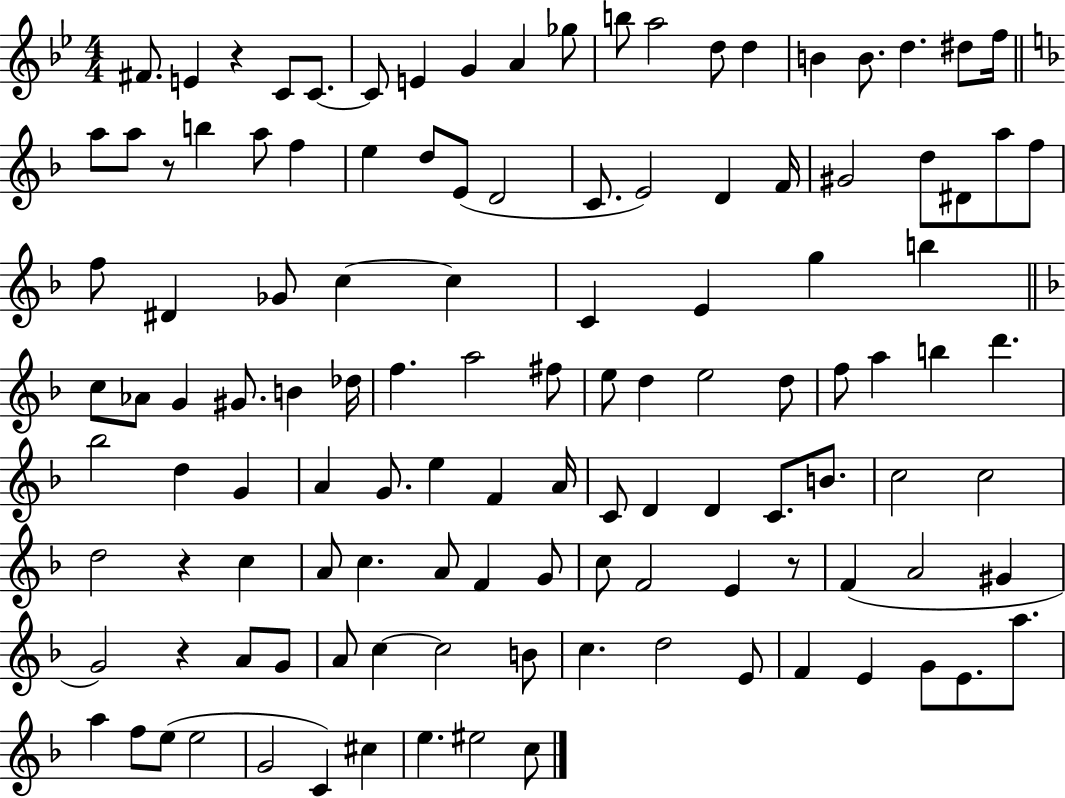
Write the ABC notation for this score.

X:1
T:
M:4/4
L:1/8
K:Bb
^F3/2 =E2 z2 C C3/2- | C =E2 G2 A2 _g | =b a4 d d2 | =B2 =B3/2 d3 ^d f/2 ||
K:F
a a z =b2 a f2 | e2 d (E D4 | C3/2 E4) D2 F/2 | ^G4 d ^D a f |
f ^D2 _G c2- c2 | C2 E2 g2 =b2 ||
K:Dm
c _A G2 ^G3/2 =B2 _d/2 | f3 a4 ^f | e d2 e4 d | f a2 =b2 d'3 |
b4 d2 G2 | A2 G3/2 e2 F2 A/2 | C D2 D2 C3/2 =B3/2 | c4 c4 |
d4 z2 c2 | A c3 A F2 G | c F4 E2 z | (F2 A4 ^G2 |
G4) z2 A G | A c2- c4 =B | c3 d4 E | F2 E2 G E3/2 a3/2 |
a2 f (e e4 | G4 C2) ^c2 | e3 ^e4 c |]